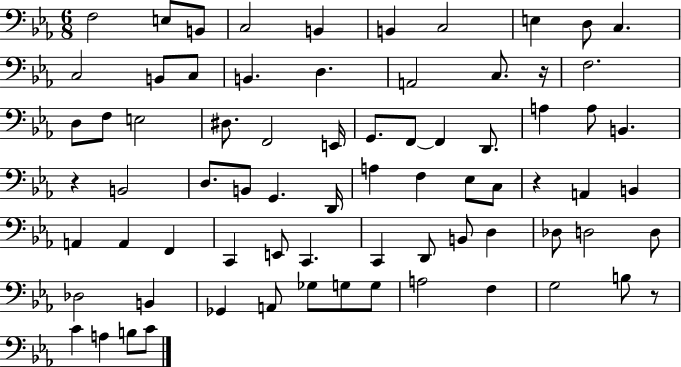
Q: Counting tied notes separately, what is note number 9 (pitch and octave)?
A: D3